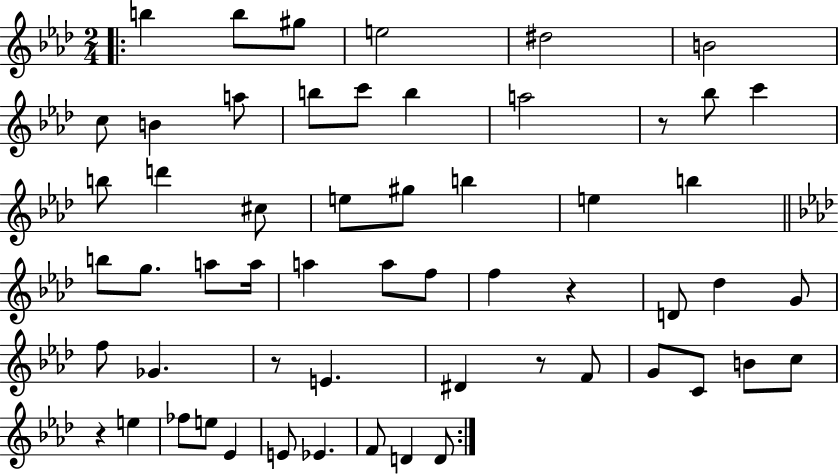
{
  \clef treble
  \numericTimeSignature
  \time 2/4
  \key aes \major
  \repeat volta 2 { \bar ".|:" b''4 b''8 gis''8 | e''2 | dis''2 | b'2 | \break c''8 b'4 a''8 | b''8 c'''8 b''4 | a''2 | r8 bes''8 c'''4 | \break b''8 d'''4 cis''8 | e''8 gis''8 b''4 | e''4 b''4 | \bar "||" \break \key f \minor b''8 g''8. a''8 a''16 | a''4 a''8 f''8 | f''4 r4 | d'8 des''4 g'8 | \break f''8 ges'4. | r8 e'4. | dis'4 r8 f'8 | g'8 c'8 b'8 c''8 | \break r4 e''4 | fes''8 e''8 ees'4 | e'8 ees'4. | f'8 d'4 d'8 | \break }
}